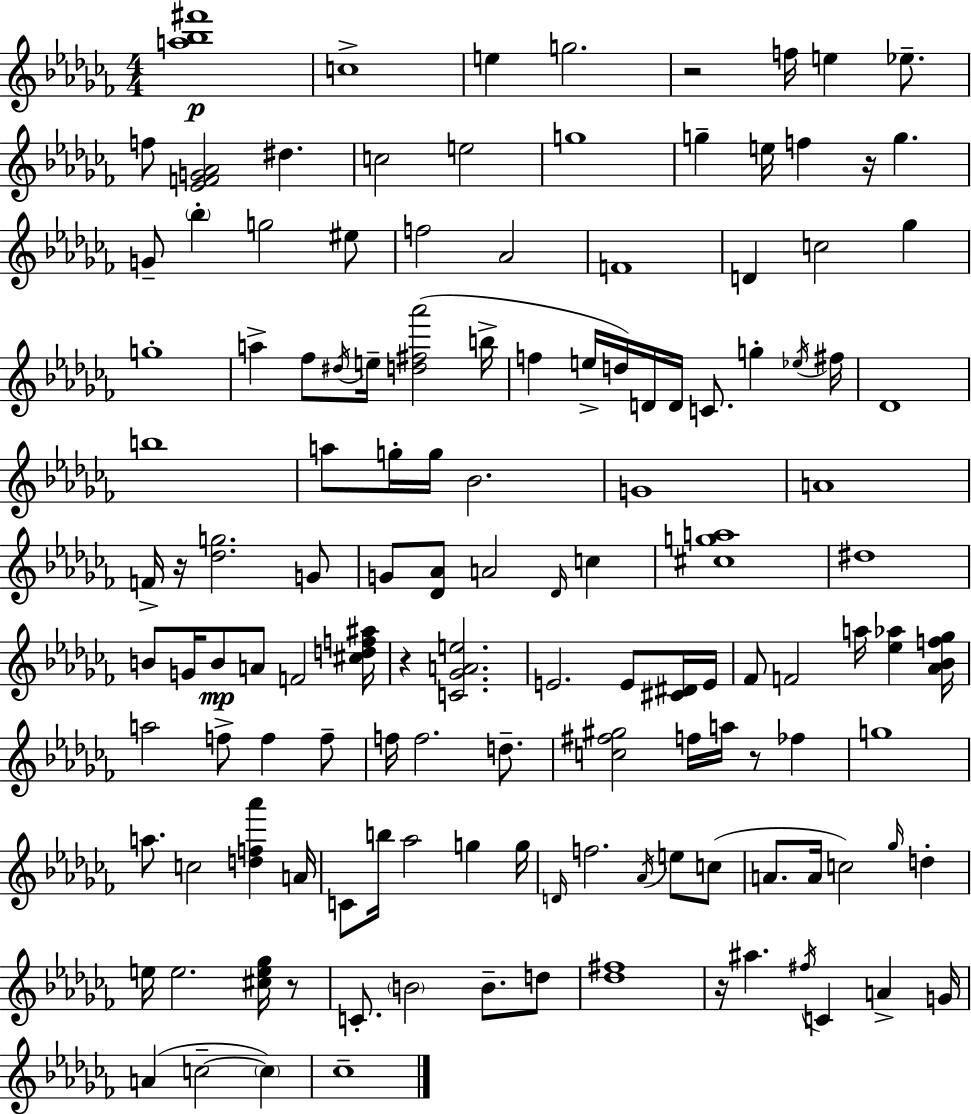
{
  \clef treble
  \numericTimeSignature
  \time 4/4
  \key aes \minor
  <a'' bes'' fis'''>1\p | c''1-> | e''4 g''2. | r2 f''16 e''4 ees''8.-- | \break f''8 <ees' f' g' aes'>2 dis''4. | c''2 e''2 | g''1 | g''4-- e''16 f''4 r16 g''4. | \break g'8-- \parenthesize bes''4-. g''2 eis''8 | f''2 aes'2 | f'1 | d'4 c''2 ges''4 | \break g''1-. | a''4-> fes''8 \acciaccatura { dis''16 } e''16-- <d'' fis'' aes'''>2( b''16-> | f''4 e''16-> d''16) d'16 d'16 c'8. g''4-. \acciaccatura { ees''16 } fis''16 | des'1 | \break b''1 | a''8 g''16-. g''16 bes'2. | g'1 | a'1 | \break f'16-> r16 <des'' g''>2. g'8 | g'8 <des' aes'>8 a'2 \grace { des'16 } c''4 | <cis'' g'' a''>1 | dis''1 | \break b'8 g'16 b'8\mp a'8 f'2 <cis'' d'' f'' ais''>16 | r4 <c' ges' a' e''>2. | e'2. e'8 <cis' dis'>16 e'16 | fes'8 f'2 a''16 <ees'' aes''>4 <aes' bes' f'' ges''>16 | \break a''2 f''8-> f''4 f''8-- | f''16 f''2. d''8.-- | <c'' fis'' gis''>2 f''16 a''16 r8 fes''4 | g''1 | \break a''8. c''2 <d'' f'' aes'''>4 a'16 | c'8 b''16 aes''2 g''4 g''16 | \grace { d'16 } f''2. \acciaccatura { aes'16 } e''8 c''8( | a'8. a'16 c''2) \grace { ges''16 } d''4-. | \break e''16 e''2. <cis'' e'' ges''>16 r8 | c'8.-. \parenthesize b'2 b'8.-- d''8 | <des'' fis''>1 | r16 ais''4. \acciaccatura { fis''16 } c'4 a'4-> g'16 | \break a'4( c''2--~ \parenthesize c''4) | ces''1-- | \bar "|."
}